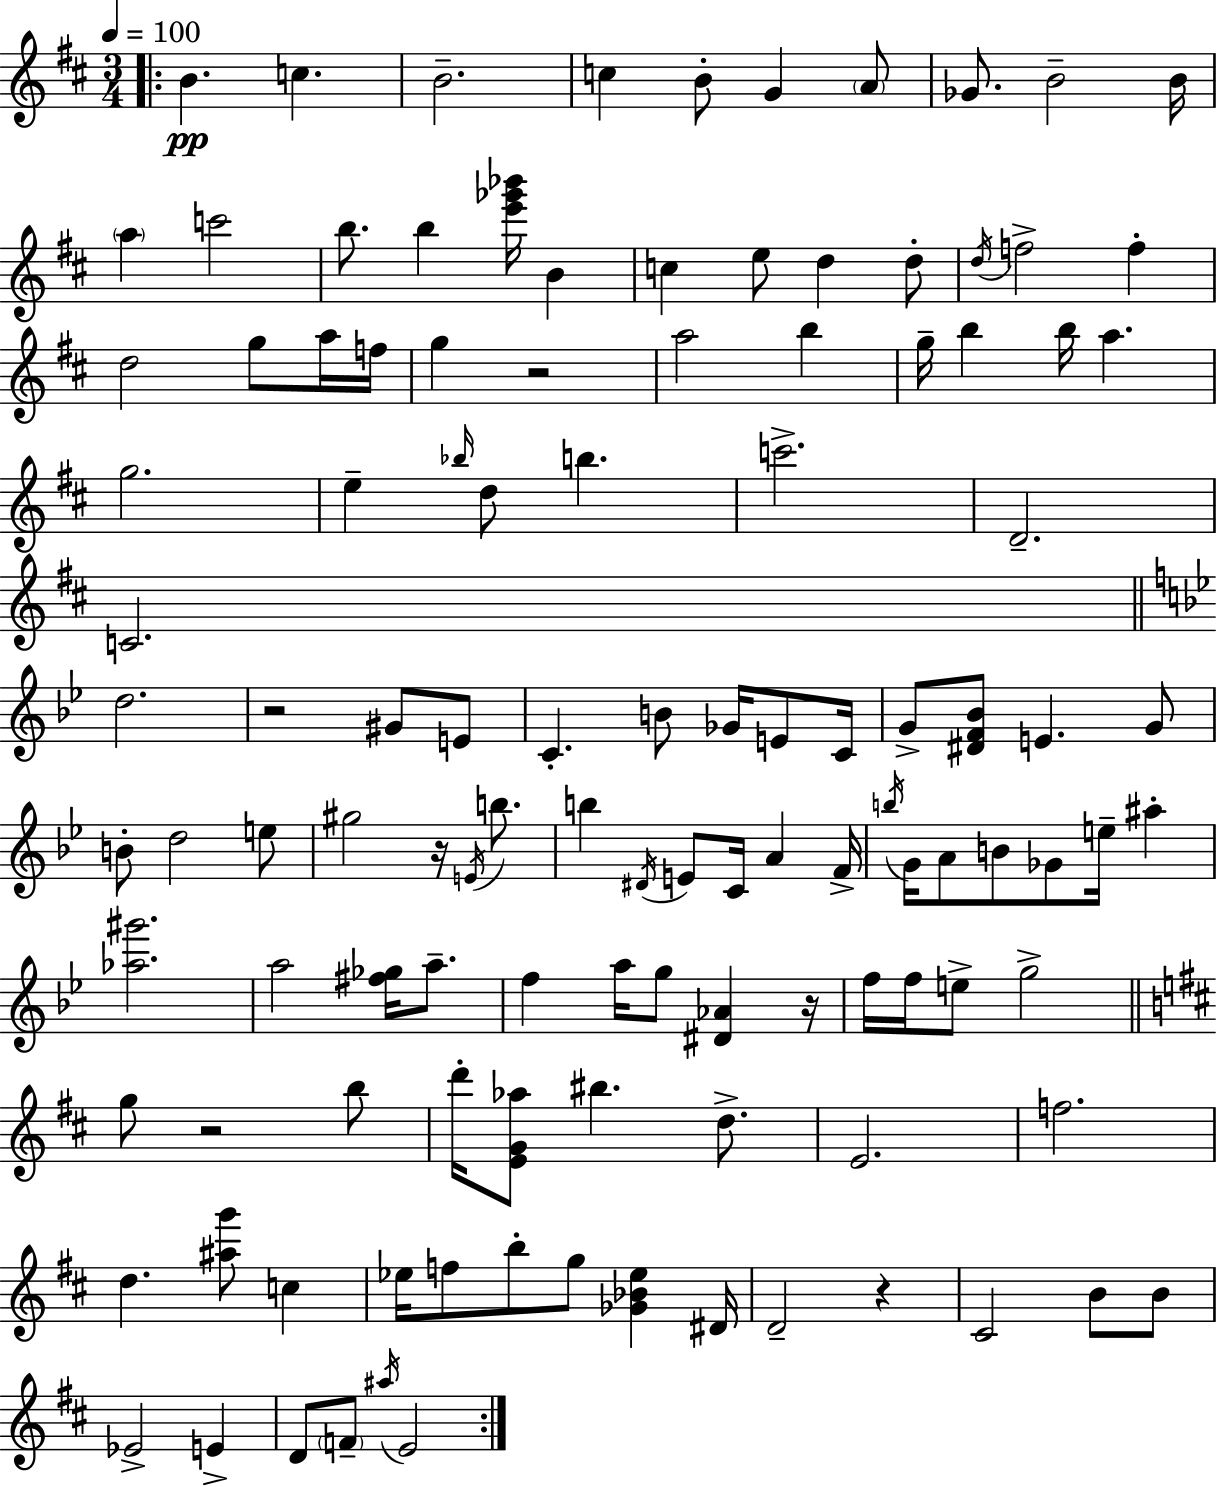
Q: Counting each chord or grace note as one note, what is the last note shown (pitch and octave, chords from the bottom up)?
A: E4